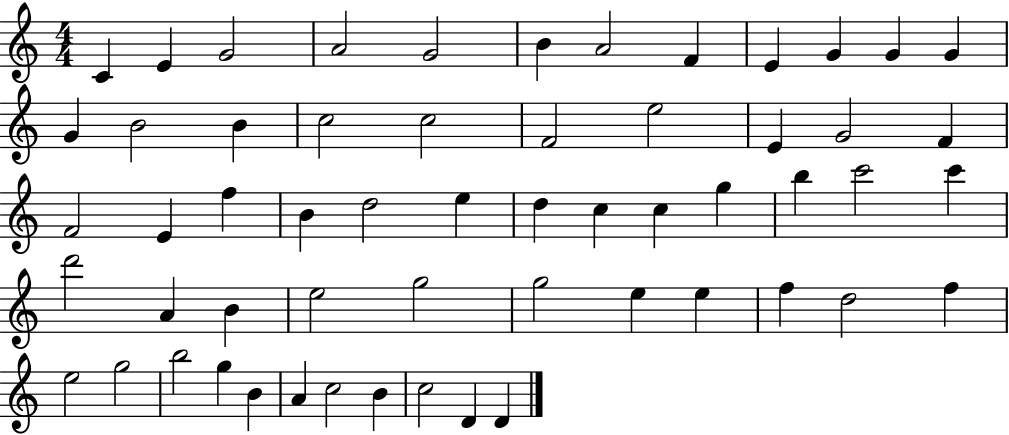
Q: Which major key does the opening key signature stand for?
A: C major